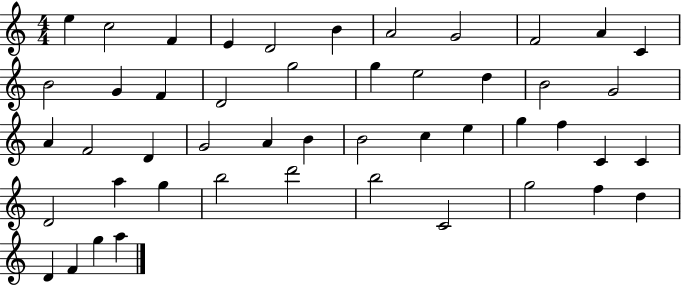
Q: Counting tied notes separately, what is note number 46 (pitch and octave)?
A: F4